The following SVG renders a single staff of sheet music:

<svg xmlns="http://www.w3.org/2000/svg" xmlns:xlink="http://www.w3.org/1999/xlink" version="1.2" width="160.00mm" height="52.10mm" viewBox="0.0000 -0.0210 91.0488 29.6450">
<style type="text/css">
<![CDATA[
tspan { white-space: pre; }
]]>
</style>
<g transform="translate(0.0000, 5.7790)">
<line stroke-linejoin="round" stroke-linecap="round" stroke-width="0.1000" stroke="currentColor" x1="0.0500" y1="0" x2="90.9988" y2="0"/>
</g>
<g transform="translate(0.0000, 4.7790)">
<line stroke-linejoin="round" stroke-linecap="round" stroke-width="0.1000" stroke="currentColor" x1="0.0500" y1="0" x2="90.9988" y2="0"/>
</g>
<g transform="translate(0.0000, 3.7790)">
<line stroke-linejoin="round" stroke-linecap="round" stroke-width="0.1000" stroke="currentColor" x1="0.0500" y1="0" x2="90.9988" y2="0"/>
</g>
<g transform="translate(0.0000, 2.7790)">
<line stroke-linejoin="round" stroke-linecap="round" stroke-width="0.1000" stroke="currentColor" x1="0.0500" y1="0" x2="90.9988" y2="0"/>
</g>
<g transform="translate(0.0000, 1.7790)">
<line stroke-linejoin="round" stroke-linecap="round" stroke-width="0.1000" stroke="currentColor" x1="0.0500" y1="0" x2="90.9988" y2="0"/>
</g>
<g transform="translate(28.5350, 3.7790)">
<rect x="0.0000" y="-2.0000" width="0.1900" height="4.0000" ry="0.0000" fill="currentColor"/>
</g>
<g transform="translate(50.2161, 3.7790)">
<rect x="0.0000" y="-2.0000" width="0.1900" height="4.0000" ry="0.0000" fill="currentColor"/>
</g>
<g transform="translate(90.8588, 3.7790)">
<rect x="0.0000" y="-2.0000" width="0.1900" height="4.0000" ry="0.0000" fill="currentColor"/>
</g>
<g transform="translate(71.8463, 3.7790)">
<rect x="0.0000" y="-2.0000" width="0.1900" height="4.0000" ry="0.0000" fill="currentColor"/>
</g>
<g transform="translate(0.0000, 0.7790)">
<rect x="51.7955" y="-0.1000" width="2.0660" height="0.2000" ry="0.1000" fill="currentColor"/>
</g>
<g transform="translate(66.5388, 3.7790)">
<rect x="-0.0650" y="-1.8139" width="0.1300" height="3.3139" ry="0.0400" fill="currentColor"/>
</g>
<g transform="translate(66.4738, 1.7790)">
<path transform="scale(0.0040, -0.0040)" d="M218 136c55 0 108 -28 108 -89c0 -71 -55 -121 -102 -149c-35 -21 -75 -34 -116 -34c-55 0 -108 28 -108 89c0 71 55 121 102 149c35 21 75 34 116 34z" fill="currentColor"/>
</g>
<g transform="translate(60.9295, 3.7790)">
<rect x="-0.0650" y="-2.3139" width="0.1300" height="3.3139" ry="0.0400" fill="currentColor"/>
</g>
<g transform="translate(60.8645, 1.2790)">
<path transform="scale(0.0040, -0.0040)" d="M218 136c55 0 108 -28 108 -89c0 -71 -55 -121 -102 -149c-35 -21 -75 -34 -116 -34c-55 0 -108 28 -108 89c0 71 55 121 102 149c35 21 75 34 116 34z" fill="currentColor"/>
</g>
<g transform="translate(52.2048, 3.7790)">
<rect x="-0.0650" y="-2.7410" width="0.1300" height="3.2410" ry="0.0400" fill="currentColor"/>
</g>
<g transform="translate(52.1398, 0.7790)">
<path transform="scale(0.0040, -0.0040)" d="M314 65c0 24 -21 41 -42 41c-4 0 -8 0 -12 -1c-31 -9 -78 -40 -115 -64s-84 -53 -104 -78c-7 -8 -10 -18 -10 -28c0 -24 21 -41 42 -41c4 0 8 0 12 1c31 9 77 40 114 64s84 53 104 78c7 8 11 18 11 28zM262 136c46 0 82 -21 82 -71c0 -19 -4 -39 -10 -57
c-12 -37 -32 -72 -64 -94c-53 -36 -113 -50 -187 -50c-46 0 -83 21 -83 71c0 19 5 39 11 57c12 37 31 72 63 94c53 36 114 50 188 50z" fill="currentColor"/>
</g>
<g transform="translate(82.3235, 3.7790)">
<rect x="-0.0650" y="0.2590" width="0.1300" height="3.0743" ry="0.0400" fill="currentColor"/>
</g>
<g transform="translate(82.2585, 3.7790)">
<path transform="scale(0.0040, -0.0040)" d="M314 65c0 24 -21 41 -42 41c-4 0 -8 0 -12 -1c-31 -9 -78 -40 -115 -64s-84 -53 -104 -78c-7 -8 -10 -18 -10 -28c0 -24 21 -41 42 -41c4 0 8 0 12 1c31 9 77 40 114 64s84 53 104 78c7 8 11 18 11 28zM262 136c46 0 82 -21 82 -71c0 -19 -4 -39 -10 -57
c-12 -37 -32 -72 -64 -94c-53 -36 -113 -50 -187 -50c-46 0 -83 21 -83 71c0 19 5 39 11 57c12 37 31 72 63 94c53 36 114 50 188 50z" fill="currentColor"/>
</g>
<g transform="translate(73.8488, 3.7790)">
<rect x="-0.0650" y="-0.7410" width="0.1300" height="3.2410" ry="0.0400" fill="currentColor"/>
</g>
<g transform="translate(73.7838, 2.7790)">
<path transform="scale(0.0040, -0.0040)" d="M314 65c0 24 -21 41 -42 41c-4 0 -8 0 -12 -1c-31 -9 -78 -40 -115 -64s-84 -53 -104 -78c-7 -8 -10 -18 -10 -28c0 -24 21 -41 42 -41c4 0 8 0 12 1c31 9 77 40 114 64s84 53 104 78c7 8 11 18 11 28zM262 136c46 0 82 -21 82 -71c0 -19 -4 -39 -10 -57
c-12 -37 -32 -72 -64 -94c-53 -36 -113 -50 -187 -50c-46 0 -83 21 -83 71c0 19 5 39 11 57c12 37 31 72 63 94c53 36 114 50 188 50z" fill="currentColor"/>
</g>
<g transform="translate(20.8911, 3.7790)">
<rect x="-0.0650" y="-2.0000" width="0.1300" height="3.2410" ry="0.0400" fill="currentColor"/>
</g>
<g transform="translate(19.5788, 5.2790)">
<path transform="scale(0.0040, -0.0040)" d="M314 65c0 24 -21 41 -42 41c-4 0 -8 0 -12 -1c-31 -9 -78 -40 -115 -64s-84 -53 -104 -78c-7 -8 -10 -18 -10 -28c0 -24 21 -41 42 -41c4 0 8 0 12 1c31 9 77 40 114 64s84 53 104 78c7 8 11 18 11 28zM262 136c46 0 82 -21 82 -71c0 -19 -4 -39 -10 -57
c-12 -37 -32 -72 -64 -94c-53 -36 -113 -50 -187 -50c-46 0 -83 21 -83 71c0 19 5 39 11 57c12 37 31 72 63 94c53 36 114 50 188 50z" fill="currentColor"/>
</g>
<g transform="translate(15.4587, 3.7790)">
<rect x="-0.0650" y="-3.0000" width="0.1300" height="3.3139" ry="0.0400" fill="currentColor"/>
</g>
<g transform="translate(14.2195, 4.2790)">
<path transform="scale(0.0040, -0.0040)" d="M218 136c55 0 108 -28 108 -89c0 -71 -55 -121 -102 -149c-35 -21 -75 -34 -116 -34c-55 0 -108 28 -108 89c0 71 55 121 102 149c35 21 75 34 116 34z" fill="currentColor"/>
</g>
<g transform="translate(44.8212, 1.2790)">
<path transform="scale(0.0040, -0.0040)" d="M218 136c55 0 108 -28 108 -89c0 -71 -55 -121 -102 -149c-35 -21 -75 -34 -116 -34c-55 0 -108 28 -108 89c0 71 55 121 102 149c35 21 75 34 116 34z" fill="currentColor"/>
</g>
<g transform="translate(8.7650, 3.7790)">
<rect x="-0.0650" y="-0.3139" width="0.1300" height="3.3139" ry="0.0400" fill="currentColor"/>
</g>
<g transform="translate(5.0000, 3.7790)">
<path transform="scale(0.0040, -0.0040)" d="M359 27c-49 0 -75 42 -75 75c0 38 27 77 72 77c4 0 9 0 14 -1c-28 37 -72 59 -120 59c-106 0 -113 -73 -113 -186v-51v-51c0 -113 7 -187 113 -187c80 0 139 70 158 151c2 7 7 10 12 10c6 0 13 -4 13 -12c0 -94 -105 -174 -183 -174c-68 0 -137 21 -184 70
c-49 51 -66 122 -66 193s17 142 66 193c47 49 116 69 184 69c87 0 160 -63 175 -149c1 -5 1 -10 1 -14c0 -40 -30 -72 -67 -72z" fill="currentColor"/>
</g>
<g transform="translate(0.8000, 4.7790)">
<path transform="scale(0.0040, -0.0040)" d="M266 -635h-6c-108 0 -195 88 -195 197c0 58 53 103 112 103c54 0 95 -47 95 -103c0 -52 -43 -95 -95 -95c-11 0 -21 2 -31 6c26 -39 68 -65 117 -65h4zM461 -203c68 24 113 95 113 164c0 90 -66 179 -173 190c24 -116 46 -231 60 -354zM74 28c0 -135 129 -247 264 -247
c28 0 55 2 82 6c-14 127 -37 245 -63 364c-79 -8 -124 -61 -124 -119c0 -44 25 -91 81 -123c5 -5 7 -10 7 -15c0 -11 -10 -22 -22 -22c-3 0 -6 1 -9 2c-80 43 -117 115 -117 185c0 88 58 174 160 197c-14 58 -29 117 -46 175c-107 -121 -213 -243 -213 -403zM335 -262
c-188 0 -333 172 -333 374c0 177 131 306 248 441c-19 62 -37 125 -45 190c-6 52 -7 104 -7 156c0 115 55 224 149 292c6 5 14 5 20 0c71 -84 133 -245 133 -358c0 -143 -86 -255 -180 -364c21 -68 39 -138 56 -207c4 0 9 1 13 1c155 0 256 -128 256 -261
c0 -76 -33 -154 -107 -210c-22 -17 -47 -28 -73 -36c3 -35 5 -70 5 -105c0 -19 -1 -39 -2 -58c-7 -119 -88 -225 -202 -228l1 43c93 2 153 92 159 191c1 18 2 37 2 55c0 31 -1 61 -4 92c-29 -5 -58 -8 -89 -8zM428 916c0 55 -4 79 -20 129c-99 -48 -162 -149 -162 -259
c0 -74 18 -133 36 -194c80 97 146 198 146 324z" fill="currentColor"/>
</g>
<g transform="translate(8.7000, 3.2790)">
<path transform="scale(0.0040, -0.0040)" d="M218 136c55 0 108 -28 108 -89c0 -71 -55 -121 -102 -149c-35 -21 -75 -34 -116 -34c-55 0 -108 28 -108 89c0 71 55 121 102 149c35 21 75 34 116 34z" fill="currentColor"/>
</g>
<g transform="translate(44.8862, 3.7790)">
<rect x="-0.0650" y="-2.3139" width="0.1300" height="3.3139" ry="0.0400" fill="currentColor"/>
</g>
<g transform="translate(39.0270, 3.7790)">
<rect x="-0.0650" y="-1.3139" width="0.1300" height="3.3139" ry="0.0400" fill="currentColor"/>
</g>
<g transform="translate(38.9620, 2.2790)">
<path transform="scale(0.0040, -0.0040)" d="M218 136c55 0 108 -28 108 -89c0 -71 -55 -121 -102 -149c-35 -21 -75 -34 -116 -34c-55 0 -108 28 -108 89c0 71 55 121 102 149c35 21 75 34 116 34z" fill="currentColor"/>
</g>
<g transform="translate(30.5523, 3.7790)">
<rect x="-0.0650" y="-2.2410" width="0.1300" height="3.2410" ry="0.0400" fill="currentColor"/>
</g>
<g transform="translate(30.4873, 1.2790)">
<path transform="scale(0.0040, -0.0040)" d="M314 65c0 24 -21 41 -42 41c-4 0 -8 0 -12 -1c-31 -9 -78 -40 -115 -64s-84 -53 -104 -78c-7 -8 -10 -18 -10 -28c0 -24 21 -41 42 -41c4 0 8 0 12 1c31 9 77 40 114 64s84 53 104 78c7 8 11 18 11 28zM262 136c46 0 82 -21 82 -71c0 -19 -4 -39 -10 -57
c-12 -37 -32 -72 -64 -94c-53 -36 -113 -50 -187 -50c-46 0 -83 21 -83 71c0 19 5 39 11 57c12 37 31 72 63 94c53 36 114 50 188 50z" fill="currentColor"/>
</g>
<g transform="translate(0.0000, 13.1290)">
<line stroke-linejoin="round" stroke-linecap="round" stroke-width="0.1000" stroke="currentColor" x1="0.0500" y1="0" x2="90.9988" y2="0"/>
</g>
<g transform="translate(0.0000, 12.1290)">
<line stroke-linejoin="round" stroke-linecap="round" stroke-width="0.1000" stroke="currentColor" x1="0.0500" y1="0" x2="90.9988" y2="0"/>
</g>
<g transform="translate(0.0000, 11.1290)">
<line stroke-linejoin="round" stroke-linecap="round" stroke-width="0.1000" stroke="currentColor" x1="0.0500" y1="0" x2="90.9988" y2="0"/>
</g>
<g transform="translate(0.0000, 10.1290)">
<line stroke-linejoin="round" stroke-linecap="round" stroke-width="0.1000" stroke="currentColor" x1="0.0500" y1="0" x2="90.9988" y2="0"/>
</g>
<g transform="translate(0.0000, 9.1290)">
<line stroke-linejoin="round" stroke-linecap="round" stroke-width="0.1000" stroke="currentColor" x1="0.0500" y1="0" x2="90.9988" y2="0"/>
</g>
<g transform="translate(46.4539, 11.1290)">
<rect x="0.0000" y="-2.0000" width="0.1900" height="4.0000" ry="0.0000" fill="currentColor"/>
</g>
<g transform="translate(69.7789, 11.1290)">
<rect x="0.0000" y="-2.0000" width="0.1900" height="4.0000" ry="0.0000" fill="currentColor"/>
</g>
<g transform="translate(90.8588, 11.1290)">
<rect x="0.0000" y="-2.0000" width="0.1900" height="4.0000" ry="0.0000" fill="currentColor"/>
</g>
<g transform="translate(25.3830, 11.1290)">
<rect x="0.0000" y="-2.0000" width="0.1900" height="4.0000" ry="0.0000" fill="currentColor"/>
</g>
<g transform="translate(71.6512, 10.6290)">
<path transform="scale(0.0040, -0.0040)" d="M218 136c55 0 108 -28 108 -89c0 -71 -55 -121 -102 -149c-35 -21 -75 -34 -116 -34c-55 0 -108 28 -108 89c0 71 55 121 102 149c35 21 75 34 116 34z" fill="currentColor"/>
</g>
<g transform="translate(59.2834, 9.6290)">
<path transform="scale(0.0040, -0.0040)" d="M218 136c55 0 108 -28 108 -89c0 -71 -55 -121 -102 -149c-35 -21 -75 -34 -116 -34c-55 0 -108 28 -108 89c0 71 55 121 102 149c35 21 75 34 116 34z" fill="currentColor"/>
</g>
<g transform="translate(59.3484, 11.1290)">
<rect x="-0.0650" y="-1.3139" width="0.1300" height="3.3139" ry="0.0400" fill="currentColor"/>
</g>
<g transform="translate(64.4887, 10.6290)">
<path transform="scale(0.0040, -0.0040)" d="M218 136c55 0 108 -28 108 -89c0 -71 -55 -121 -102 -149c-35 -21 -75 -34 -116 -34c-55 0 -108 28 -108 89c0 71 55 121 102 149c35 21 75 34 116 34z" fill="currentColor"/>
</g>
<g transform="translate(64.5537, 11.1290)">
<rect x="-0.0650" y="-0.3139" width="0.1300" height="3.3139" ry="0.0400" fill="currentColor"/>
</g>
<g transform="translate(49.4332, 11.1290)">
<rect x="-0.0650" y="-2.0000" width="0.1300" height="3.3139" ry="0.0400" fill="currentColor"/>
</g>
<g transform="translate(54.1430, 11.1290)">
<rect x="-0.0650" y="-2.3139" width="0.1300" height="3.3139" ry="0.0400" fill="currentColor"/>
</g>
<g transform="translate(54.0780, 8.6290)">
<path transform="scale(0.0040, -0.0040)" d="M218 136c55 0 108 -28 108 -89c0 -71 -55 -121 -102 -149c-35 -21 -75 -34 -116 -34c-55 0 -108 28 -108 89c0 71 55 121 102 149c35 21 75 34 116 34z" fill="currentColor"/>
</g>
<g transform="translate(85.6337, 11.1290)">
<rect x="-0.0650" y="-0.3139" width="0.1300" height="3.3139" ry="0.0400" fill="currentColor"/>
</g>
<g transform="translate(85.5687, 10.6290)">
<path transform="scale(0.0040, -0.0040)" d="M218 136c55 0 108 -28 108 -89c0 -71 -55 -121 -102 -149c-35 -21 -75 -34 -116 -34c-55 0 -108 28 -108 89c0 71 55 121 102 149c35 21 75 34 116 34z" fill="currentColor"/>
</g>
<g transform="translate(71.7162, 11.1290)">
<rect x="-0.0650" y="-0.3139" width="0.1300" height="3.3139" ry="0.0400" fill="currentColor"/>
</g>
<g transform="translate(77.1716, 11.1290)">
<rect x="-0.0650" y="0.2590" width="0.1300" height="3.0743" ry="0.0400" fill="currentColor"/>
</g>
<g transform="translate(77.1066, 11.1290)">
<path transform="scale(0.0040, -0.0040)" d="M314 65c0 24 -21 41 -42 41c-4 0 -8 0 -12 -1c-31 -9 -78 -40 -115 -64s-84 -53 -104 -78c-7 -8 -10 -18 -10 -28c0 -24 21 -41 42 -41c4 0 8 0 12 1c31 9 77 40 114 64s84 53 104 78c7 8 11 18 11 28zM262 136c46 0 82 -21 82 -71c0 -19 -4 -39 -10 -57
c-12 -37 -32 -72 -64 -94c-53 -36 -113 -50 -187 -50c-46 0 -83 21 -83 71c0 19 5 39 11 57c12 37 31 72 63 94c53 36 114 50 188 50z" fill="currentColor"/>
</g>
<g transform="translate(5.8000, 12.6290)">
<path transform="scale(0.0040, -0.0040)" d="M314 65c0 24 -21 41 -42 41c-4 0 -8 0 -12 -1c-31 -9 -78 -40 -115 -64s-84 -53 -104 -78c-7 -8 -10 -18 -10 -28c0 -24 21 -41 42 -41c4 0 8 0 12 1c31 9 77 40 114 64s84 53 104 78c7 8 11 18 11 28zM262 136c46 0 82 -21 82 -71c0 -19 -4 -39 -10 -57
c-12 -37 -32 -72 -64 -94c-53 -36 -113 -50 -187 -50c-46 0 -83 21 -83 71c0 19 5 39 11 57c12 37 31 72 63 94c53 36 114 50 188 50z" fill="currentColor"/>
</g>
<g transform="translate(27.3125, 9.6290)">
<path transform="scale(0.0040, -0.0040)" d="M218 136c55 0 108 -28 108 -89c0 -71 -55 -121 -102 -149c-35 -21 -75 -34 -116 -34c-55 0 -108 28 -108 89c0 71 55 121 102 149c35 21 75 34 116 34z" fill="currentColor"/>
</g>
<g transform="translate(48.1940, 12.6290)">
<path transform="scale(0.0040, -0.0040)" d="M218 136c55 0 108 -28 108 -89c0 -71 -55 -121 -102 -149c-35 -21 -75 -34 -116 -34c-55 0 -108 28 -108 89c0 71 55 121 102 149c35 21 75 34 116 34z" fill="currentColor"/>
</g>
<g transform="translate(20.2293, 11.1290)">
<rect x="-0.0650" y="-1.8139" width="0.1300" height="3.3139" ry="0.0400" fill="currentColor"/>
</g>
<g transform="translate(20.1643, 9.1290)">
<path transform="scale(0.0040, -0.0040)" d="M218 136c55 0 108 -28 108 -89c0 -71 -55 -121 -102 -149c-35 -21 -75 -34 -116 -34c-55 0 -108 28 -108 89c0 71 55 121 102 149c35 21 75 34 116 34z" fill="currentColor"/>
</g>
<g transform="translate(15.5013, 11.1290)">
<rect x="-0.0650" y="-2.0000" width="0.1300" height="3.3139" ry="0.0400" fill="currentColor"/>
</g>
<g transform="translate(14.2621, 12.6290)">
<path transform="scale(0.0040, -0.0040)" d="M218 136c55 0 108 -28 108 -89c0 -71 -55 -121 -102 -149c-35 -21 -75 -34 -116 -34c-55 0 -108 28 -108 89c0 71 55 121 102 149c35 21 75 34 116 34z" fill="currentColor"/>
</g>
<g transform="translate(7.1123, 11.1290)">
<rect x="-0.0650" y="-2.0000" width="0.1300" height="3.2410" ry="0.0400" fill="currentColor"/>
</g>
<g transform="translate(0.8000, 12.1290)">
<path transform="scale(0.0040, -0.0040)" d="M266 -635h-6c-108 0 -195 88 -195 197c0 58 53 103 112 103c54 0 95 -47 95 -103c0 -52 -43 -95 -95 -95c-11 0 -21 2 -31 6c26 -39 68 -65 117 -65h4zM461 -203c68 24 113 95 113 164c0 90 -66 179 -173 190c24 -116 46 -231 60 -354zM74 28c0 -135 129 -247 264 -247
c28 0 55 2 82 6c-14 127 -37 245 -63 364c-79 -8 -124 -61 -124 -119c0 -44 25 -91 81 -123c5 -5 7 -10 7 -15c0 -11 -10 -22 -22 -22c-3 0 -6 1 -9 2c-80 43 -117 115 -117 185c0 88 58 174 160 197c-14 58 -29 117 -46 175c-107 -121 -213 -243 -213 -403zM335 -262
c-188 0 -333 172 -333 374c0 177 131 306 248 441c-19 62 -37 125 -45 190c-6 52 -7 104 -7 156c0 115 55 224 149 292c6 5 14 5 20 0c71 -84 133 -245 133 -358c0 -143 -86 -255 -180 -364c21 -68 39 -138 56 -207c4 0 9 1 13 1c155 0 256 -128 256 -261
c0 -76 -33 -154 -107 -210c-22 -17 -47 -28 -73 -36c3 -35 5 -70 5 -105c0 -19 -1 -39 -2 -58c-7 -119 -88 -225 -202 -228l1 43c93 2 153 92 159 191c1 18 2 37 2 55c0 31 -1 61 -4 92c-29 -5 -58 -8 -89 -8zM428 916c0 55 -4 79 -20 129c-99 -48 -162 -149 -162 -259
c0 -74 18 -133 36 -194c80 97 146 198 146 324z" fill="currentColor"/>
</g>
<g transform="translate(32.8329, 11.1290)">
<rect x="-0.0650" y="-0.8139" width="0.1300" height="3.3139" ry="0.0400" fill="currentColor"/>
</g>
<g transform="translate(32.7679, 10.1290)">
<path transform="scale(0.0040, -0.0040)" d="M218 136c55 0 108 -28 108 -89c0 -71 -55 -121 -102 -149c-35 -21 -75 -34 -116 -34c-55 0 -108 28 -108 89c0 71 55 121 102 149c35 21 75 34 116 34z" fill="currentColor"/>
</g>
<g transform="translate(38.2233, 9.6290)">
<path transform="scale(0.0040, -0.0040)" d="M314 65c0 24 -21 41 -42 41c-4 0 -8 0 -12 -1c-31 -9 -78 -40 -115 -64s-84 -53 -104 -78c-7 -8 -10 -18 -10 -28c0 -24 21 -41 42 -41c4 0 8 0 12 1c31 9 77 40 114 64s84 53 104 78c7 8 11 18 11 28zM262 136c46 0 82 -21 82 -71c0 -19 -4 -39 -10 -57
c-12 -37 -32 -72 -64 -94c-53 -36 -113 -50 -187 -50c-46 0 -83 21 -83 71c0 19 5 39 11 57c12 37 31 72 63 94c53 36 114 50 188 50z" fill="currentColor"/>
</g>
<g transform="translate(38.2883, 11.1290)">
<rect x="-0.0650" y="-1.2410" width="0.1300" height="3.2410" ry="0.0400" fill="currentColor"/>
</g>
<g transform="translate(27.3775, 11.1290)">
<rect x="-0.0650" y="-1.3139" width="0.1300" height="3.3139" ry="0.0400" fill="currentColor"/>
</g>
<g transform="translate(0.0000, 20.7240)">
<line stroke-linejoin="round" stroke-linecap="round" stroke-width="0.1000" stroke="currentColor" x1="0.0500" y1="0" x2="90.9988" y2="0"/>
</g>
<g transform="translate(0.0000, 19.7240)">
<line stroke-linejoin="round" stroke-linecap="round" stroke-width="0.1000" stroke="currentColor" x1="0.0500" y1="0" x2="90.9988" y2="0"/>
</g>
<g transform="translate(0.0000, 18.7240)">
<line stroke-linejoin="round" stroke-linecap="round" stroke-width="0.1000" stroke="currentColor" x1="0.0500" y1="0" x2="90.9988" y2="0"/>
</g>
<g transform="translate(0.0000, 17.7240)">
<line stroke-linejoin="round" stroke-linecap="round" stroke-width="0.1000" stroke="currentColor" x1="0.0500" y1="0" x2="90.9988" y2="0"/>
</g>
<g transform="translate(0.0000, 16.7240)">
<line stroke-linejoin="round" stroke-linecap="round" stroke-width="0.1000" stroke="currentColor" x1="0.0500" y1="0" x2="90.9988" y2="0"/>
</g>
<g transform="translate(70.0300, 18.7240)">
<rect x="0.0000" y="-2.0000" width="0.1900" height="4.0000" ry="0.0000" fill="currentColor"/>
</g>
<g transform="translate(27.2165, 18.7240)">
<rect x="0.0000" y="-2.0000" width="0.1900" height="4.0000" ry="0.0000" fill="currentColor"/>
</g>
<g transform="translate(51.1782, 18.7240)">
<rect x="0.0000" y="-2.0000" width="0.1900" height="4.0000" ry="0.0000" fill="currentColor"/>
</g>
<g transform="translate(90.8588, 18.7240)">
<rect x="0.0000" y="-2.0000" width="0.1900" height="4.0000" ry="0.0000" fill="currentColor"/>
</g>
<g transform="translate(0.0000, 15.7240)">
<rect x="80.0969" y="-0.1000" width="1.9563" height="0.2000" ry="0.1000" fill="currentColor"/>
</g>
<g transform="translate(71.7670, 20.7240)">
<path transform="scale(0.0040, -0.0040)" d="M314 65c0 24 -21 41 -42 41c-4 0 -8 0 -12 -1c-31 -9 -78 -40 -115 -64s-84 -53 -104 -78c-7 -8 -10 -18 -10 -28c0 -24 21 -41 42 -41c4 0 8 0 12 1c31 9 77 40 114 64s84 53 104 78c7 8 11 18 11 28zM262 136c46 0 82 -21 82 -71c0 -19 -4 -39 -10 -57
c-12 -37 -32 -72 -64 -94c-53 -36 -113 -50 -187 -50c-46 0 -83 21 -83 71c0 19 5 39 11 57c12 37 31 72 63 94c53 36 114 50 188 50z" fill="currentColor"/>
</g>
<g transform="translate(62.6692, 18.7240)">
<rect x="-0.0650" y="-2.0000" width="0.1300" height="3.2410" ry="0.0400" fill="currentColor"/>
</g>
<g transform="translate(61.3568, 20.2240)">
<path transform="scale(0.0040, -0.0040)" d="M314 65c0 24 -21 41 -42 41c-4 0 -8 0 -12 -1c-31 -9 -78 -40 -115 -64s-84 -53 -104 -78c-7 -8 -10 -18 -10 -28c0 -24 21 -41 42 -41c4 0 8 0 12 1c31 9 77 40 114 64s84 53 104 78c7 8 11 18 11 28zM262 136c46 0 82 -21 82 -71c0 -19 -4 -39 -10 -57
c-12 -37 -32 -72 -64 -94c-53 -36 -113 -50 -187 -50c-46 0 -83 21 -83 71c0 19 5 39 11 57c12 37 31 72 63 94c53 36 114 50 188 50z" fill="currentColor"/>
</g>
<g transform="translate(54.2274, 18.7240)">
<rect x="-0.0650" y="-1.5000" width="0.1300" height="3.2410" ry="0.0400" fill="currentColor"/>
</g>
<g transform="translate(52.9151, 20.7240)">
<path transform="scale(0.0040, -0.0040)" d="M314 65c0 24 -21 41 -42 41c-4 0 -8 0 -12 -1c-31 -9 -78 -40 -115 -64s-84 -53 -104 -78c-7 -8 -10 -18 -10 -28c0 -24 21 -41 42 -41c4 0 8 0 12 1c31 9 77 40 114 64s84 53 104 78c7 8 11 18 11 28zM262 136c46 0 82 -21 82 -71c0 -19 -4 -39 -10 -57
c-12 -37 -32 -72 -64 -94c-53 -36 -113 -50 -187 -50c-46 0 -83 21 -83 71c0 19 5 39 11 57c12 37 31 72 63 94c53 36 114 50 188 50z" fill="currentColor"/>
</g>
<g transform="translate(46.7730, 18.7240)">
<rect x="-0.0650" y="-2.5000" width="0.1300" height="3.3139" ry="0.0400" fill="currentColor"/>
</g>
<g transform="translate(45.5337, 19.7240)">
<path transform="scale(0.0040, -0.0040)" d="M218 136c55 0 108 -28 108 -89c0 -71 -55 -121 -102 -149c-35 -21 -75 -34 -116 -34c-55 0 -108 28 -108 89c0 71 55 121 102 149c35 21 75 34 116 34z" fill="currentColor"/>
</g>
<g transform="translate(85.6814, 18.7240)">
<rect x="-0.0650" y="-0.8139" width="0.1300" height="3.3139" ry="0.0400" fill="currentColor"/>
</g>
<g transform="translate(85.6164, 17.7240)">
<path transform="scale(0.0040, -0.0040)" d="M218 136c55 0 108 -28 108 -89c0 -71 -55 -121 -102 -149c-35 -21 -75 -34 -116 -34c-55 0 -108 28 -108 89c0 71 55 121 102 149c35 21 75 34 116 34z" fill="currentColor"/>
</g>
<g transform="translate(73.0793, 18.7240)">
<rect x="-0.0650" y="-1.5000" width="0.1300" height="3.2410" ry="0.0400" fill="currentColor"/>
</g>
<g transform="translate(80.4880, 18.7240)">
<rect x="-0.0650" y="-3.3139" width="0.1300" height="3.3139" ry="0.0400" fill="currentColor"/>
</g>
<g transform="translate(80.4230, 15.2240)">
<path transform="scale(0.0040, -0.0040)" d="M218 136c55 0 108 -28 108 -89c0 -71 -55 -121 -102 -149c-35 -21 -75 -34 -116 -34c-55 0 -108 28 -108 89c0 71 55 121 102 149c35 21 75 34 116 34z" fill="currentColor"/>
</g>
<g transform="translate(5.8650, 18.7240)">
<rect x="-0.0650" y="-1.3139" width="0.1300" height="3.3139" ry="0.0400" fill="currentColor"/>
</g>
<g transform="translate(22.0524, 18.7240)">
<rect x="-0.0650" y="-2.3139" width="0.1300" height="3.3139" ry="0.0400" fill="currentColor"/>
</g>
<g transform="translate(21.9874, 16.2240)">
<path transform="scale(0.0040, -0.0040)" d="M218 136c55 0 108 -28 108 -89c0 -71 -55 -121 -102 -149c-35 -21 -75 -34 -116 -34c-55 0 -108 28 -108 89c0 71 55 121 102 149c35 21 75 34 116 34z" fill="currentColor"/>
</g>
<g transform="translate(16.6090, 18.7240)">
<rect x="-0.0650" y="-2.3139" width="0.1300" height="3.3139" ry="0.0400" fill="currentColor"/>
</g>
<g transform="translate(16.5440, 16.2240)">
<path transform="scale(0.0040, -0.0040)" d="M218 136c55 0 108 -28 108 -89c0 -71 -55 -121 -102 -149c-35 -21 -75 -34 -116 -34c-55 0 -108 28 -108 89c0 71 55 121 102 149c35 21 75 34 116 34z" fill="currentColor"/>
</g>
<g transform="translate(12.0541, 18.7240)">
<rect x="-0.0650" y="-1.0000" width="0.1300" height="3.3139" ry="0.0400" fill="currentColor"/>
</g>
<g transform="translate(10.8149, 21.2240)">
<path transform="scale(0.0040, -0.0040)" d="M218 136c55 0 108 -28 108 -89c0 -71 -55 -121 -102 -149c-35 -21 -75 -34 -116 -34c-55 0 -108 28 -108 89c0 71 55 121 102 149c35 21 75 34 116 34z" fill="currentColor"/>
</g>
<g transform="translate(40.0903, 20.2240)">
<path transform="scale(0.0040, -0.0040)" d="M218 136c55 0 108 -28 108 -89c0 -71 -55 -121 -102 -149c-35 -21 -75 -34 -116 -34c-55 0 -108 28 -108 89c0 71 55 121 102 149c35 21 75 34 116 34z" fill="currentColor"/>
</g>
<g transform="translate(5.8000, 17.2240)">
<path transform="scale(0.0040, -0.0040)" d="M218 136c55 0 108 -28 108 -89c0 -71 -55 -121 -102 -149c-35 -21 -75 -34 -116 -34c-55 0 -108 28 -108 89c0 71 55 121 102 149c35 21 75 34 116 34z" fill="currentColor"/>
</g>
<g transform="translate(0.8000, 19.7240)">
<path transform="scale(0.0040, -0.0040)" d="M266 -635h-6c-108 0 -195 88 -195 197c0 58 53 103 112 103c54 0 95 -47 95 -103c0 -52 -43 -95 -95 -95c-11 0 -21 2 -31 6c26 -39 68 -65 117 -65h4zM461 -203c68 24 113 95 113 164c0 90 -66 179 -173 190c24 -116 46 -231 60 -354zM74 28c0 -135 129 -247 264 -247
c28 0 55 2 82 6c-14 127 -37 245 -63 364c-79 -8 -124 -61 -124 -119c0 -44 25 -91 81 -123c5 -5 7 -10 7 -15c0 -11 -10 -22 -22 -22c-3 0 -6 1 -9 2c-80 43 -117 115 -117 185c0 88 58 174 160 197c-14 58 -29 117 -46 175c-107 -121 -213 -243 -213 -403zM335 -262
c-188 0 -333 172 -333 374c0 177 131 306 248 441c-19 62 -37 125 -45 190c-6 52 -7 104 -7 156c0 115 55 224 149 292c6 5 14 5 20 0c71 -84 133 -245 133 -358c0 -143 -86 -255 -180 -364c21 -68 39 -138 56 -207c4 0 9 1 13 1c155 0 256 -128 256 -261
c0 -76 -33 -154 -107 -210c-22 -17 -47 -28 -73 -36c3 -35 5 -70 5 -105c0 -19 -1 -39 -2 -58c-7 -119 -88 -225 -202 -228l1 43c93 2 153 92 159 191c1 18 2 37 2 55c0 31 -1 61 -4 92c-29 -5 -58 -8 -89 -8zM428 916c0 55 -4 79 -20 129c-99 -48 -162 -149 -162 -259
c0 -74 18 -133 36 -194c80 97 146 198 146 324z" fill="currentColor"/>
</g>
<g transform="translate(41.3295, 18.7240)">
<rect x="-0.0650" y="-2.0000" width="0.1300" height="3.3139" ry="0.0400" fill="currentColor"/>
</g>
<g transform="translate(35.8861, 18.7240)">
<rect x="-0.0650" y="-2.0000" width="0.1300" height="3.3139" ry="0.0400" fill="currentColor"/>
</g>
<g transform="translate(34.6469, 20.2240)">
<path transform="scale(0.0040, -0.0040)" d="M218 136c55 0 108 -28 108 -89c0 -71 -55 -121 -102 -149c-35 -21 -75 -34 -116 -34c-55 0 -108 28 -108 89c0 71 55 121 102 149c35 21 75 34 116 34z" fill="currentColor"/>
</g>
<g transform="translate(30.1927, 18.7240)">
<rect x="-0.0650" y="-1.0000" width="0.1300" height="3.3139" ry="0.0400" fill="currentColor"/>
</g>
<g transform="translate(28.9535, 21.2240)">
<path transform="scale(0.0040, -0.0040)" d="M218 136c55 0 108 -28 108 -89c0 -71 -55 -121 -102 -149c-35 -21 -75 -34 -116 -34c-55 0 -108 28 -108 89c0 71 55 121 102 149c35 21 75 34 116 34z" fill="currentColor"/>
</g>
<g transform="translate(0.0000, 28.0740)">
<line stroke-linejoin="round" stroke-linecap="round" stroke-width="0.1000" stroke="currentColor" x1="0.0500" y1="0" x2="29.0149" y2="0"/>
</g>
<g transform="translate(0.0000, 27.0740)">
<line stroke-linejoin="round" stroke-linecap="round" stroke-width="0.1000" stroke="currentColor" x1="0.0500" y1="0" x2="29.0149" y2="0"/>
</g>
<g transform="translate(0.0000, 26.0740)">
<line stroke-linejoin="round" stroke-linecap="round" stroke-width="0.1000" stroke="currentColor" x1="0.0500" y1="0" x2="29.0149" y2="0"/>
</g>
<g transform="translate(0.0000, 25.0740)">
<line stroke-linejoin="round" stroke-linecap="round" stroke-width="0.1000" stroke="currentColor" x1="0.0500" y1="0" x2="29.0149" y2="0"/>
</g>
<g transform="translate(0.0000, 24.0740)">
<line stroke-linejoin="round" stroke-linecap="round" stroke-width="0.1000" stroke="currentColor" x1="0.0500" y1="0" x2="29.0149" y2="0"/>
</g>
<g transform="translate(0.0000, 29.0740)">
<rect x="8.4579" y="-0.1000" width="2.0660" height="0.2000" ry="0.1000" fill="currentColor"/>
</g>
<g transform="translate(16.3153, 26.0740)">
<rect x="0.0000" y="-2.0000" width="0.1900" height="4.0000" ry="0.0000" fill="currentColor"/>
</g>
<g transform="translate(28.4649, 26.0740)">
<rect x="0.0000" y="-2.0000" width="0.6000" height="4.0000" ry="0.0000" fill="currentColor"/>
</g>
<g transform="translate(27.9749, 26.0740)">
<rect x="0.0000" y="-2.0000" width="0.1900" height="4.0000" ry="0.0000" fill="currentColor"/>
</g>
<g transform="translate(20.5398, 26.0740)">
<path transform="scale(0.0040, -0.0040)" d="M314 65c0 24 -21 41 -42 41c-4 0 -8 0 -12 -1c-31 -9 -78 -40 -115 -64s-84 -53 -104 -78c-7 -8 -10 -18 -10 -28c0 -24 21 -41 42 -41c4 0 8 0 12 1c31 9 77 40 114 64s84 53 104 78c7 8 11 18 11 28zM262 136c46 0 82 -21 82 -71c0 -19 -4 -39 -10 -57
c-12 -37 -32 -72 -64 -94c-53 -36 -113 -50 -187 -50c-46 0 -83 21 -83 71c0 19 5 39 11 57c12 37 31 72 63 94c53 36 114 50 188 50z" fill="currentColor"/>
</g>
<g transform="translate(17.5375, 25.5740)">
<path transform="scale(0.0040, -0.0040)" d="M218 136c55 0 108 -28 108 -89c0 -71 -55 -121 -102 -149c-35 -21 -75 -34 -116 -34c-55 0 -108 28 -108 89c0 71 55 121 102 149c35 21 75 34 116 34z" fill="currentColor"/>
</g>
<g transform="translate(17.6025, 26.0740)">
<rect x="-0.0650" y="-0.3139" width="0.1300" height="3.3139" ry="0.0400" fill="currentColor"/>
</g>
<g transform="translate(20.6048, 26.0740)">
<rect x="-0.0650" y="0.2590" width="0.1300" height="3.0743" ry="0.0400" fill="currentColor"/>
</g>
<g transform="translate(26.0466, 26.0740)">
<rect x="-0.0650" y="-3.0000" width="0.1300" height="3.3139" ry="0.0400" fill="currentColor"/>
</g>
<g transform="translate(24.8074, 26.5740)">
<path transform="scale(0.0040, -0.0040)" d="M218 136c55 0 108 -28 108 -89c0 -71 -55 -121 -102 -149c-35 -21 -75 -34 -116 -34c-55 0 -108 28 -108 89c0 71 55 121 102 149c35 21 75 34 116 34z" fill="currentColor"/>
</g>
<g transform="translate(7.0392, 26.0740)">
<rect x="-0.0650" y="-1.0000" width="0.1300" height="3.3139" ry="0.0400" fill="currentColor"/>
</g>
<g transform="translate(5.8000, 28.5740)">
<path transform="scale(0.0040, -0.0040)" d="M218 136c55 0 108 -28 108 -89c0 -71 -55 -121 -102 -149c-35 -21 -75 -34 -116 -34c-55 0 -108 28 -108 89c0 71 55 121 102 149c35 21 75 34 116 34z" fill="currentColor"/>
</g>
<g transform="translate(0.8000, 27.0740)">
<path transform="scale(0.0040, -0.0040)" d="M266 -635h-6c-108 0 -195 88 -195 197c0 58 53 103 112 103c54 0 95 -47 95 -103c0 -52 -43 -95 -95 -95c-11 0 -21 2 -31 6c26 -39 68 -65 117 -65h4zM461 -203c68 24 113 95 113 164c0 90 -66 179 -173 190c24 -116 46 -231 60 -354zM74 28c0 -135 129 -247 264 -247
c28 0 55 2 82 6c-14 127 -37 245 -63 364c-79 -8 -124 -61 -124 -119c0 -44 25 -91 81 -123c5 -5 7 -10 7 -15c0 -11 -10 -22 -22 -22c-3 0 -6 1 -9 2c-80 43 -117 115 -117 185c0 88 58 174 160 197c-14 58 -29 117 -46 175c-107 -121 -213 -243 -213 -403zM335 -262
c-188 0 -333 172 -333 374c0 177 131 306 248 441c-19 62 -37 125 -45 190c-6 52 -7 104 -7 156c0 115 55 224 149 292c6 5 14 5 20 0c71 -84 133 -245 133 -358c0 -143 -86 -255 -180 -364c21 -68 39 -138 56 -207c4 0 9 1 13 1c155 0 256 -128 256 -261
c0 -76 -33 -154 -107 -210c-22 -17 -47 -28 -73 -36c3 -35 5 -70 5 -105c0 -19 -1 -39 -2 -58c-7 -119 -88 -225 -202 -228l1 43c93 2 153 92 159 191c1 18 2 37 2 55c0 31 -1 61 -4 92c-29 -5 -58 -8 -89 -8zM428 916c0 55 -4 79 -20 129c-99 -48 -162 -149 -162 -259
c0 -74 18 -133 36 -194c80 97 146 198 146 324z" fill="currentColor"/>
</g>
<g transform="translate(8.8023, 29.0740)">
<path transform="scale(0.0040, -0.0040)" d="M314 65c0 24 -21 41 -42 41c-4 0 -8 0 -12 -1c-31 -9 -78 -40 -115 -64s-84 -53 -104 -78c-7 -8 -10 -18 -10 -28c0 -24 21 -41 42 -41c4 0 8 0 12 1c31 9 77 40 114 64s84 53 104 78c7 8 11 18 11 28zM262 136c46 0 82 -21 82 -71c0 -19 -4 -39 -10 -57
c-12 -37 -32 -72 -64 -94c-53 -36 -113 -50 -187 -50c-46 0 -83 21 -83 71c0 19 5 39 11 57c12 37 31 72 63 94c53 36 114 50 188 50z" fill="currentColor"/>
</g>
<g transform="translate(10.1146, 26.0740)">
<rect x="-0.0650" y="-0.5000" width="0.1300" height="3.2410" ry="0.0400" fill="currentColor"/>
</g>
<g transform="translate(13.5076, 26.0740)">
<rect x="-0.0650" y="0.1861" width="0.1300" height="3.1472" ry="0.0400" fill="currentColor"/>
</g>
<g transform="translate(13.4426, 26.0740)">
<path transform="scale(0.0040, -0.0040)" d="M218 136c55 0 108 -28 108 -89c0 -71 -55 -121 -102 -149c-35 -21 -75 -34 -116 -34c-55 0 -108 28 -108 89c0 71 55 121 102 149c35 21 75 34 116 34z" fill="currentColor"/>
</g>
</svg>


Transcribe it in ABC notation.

X:1
T:
M:C
L:1/8
K:C
c2 A2 F4 | g4 e2 g2 | a4 g2 f2 | d4 B4 |
F4 F2 f2 | e2 d2 e4 | F2 g2 e2 c2 | c2 B4 c2 |
e2 D2 g2 g2 | D2 F2 F2 G2 | E4 F4 | E4 b2 d2 |
D2 C4 B2 | c2 B4 A2 |]